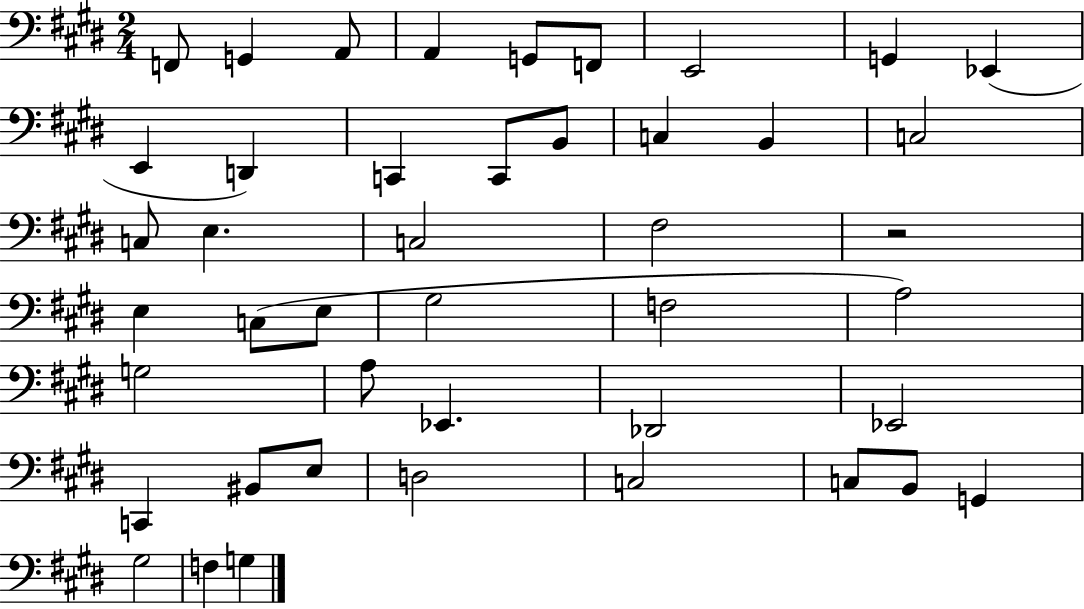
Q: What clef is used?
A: bass